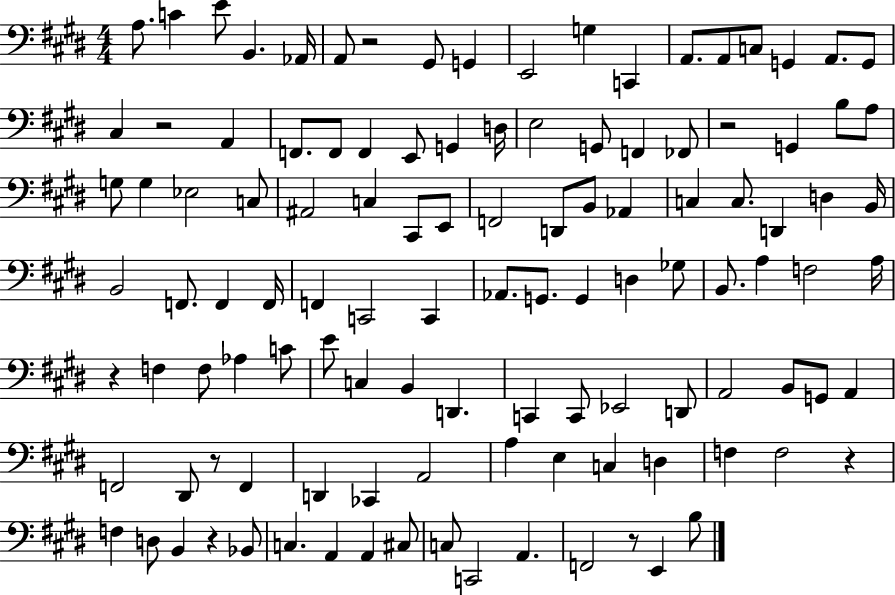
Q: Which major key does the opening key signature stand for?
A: E major